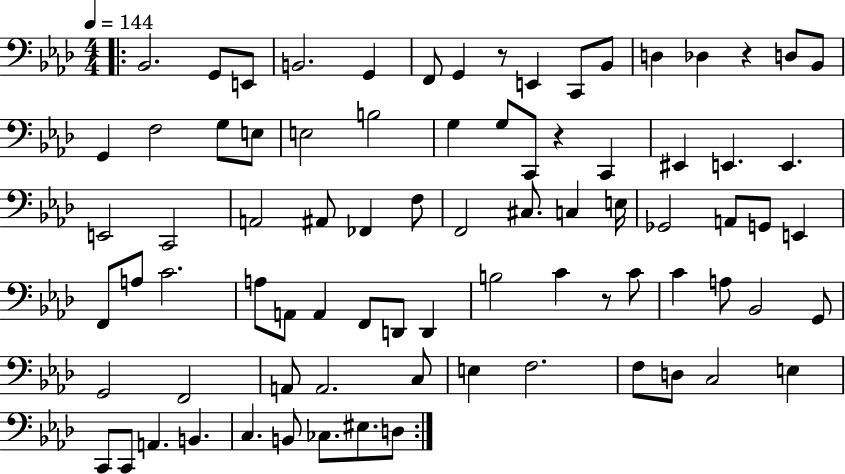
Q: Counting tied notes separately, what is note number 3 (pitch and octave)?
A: E2